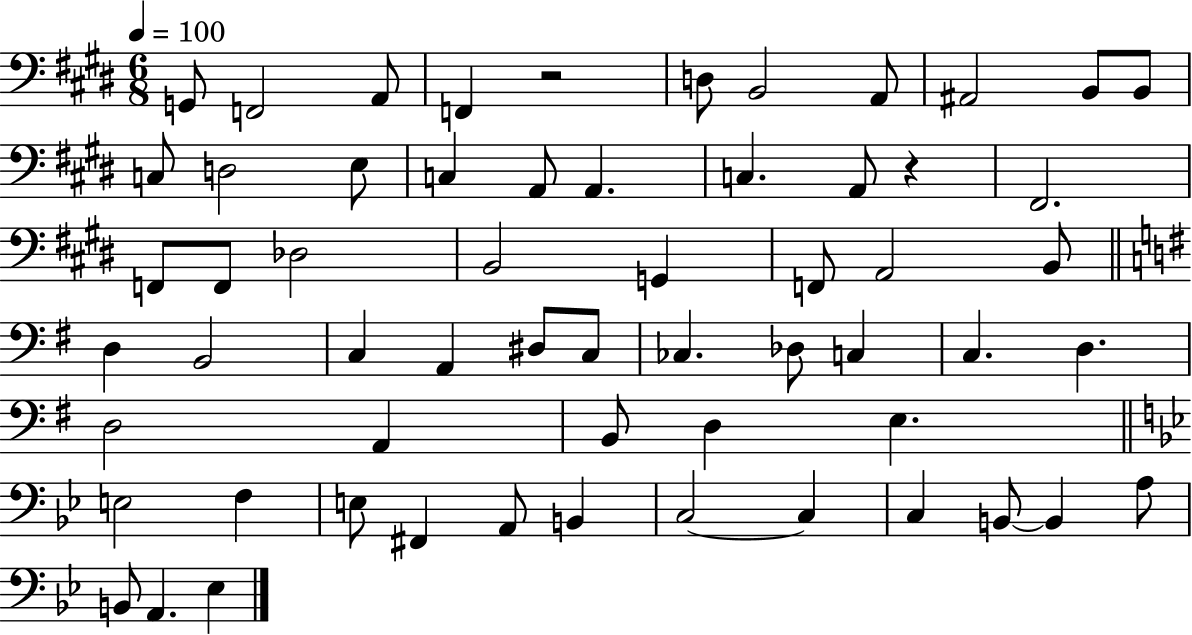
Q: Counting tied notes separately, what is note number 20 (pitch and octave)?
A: F2